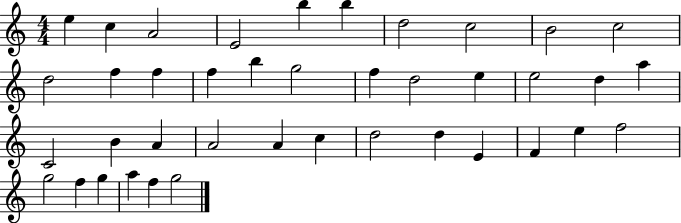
X:1
T:
M:4/4
L:1/8
K:C
e2 c2 A4 | E4 b2 b2 | d4 c4 | B4 c4 |
d4 f2 f2 | f2 b2 g4 | f2 d4 e2 | e4 d2 a2 |
C4 B2 A2 | A4 A2 c2 | d4 d2 E2 | F2 e2 f4 |
g4 f2 g2 | a2 f2 g4 |]